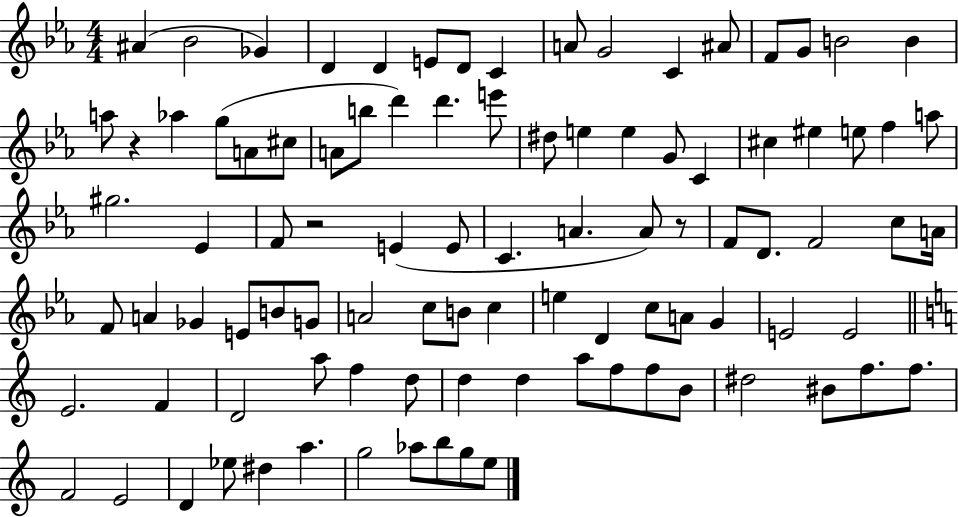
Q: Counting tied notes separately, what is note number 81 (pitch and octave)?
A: F5